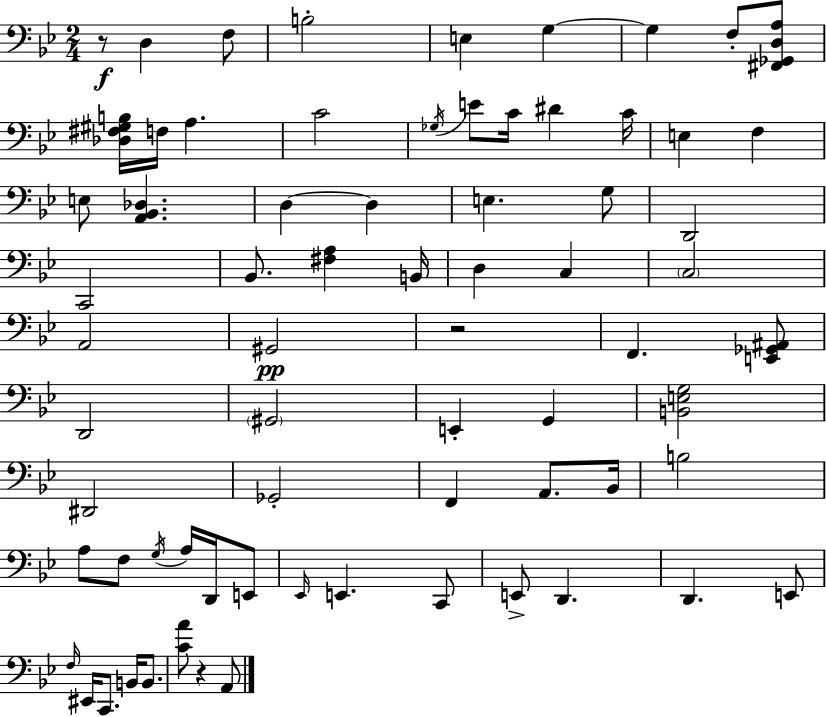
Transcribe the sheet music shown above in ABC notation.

X:1
T:
M:2/4
L:1/8
K:Gm clef=bass
!f!z D,2 F, | .=B,4 | =E,2 G,2- | G,2 .F, [^F,,_G,,D,A,] |
[_D,^F,^G,=B,]/2 =F,/2 A,3 | C4 | {/_G,/2} =E C/2 ^D2 C/2 | =E,2 F,2 |
=E, [A,,B,,_D,]3 | D,2- D,2 | =E,3 G, | D,,4 |
C,,4 | B,,3/2 [^F,A,]2 =B,,/2 | D,2 C,2 | C,4 |
A,,4 | !pp!^G,,4 | z4 | F,,3 [=E,,_G,,^A,,] |
D,,4 | ^G,,4 | .=E,,2 G,,2 | [=B,,=E,G,]4 |
^D,,4 | ._G,,4 | F,,2 A,,3/2 B,,/2 | =B,4 |
A, F, {/G,/2} A,/2 D,,/2 =E,, | {E,,/2} =E,,3 C,, | !accent!=E,, D,,3 | D,,3 =E,, |
{F,/2} ^E,,/2 C,,3/2 =B,,/2 =B,,3/2 | [CA] z2 A,, |]